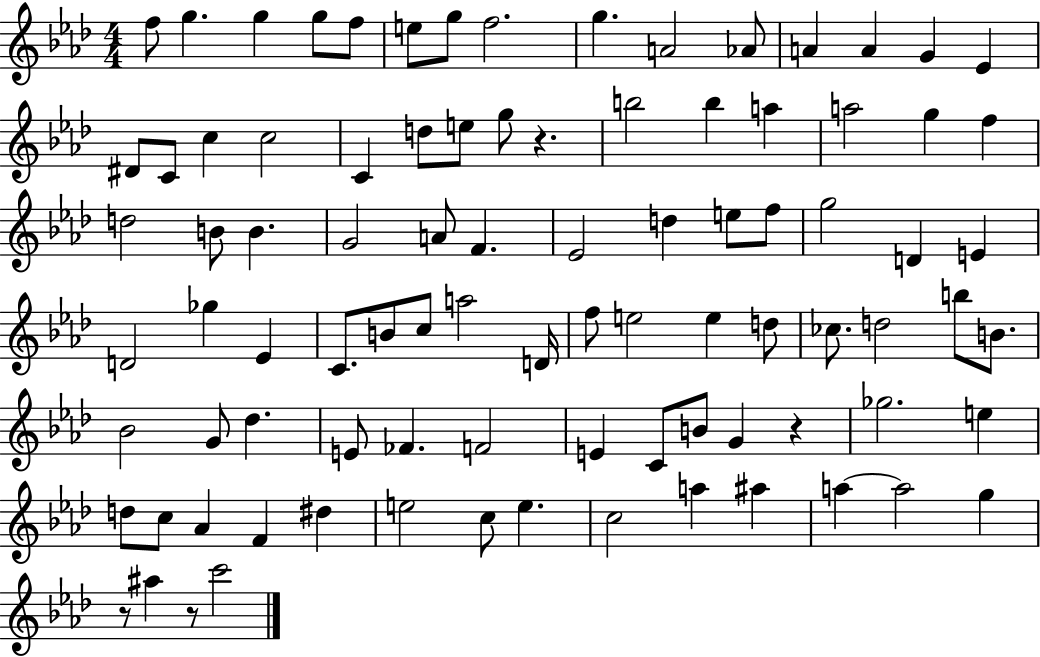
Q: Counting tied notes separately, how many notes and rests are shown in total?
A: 90